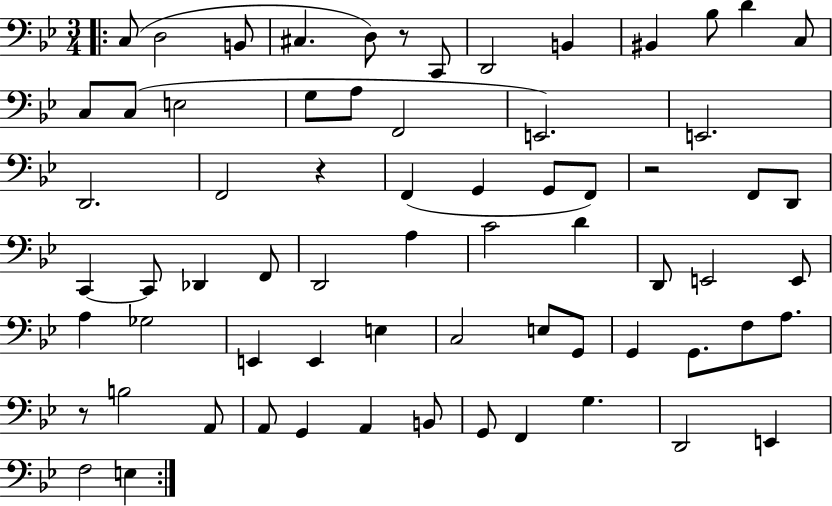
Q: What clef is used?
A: bass